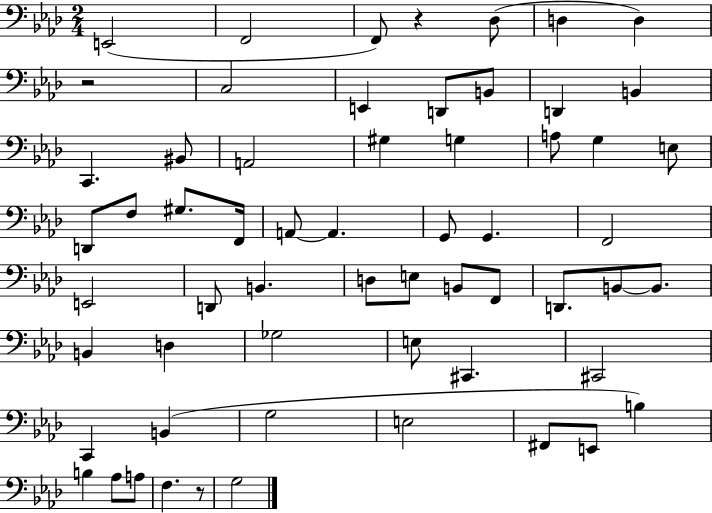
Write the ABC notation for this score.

X:1
T:
M:2/4
L:1/8
K:Ab clef=bass
(=E,,4 | F,,4 | F,,) z2 (D, | =D,2 =D,2) |
z4 | C,4 | =E,,2 =D,, =B,, | =D,,2 =B,,2 |
C,,3 ^B,, | =A,,4 | ^G,2 =G,2 | =A, G,2 =E, |
=D,, F, ^G,3/2 F,,/2 | =A,,- =A,,3 | G,, G,,3 | F,,4 |
=E,,4 | =D,, =B,,3 | =D, =E, =B,, F,, | =D,,3/2 =B,,- =B,,3/2 |
=B,,2 =D,2 | _G,4 | =E, ^C,,3 | ^C,,4 |
C,,2 (=B,,2 | G,4 | =E,4 | ^F,, =E,, =B,2) |
=B,2 A, =A, | F,3 z | G,4 |]